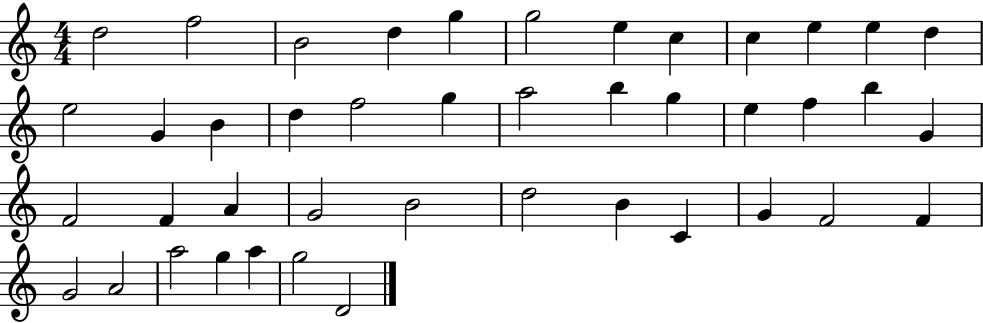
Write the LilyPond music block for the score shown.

{
  \clef treble
  \numericTimeSignature
  \time 4/4
  \key c \major
  d''2 f''2 | b'2 d''4 g''4 | g''2 e''4 c''4 | c''4 e''4 e''4 d''4 | \break e''2 g'4 b'4 | d''4 f''2 g''4 | a''2 b''4 g''4 | e''4 f''4 b''4 g'4 | \break f'2 f'4 a'4 | g'2 b'2 | d''2 b'4 c'4 | g'4 f'2 f'4 | \break g'2 a'2 | a''2 g''4 a''4 | g''2 d'2 | \bar "|."
}